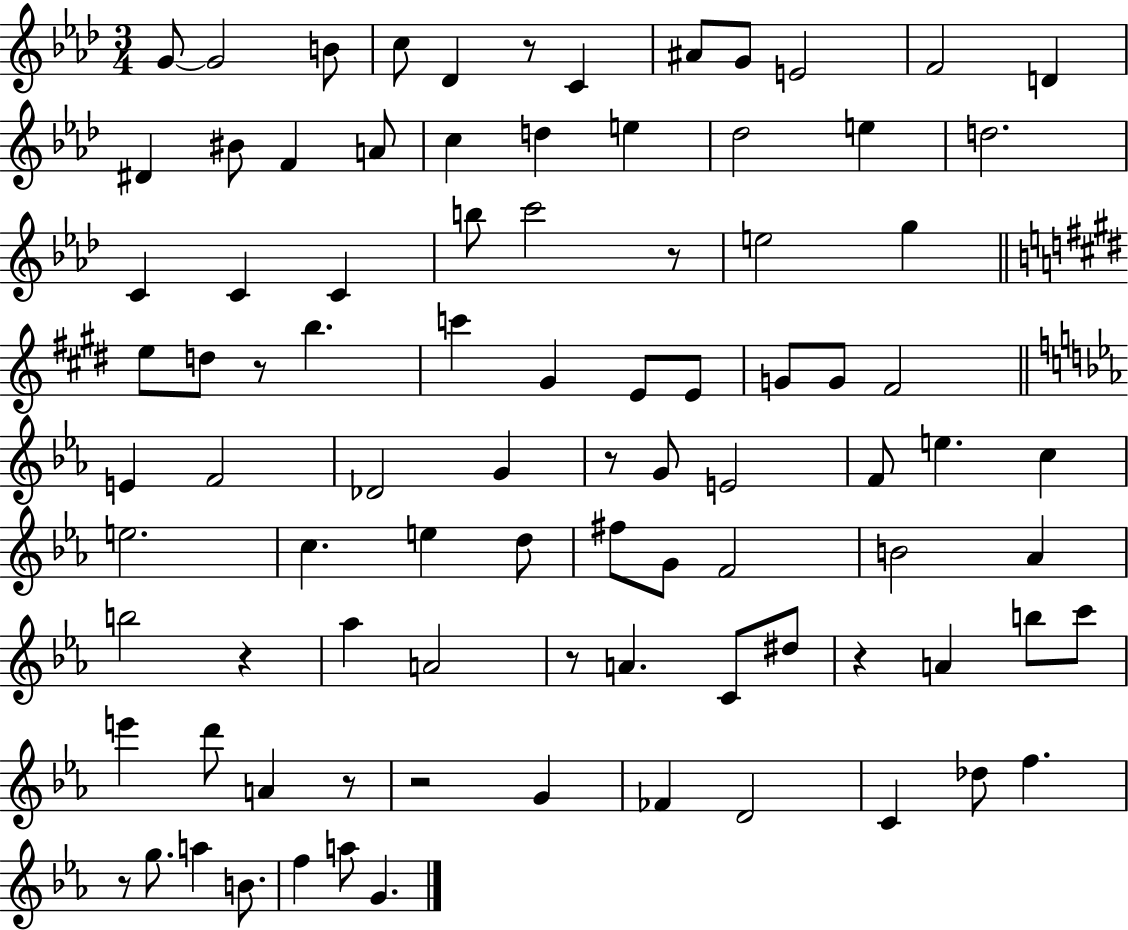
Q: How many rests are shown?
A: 10